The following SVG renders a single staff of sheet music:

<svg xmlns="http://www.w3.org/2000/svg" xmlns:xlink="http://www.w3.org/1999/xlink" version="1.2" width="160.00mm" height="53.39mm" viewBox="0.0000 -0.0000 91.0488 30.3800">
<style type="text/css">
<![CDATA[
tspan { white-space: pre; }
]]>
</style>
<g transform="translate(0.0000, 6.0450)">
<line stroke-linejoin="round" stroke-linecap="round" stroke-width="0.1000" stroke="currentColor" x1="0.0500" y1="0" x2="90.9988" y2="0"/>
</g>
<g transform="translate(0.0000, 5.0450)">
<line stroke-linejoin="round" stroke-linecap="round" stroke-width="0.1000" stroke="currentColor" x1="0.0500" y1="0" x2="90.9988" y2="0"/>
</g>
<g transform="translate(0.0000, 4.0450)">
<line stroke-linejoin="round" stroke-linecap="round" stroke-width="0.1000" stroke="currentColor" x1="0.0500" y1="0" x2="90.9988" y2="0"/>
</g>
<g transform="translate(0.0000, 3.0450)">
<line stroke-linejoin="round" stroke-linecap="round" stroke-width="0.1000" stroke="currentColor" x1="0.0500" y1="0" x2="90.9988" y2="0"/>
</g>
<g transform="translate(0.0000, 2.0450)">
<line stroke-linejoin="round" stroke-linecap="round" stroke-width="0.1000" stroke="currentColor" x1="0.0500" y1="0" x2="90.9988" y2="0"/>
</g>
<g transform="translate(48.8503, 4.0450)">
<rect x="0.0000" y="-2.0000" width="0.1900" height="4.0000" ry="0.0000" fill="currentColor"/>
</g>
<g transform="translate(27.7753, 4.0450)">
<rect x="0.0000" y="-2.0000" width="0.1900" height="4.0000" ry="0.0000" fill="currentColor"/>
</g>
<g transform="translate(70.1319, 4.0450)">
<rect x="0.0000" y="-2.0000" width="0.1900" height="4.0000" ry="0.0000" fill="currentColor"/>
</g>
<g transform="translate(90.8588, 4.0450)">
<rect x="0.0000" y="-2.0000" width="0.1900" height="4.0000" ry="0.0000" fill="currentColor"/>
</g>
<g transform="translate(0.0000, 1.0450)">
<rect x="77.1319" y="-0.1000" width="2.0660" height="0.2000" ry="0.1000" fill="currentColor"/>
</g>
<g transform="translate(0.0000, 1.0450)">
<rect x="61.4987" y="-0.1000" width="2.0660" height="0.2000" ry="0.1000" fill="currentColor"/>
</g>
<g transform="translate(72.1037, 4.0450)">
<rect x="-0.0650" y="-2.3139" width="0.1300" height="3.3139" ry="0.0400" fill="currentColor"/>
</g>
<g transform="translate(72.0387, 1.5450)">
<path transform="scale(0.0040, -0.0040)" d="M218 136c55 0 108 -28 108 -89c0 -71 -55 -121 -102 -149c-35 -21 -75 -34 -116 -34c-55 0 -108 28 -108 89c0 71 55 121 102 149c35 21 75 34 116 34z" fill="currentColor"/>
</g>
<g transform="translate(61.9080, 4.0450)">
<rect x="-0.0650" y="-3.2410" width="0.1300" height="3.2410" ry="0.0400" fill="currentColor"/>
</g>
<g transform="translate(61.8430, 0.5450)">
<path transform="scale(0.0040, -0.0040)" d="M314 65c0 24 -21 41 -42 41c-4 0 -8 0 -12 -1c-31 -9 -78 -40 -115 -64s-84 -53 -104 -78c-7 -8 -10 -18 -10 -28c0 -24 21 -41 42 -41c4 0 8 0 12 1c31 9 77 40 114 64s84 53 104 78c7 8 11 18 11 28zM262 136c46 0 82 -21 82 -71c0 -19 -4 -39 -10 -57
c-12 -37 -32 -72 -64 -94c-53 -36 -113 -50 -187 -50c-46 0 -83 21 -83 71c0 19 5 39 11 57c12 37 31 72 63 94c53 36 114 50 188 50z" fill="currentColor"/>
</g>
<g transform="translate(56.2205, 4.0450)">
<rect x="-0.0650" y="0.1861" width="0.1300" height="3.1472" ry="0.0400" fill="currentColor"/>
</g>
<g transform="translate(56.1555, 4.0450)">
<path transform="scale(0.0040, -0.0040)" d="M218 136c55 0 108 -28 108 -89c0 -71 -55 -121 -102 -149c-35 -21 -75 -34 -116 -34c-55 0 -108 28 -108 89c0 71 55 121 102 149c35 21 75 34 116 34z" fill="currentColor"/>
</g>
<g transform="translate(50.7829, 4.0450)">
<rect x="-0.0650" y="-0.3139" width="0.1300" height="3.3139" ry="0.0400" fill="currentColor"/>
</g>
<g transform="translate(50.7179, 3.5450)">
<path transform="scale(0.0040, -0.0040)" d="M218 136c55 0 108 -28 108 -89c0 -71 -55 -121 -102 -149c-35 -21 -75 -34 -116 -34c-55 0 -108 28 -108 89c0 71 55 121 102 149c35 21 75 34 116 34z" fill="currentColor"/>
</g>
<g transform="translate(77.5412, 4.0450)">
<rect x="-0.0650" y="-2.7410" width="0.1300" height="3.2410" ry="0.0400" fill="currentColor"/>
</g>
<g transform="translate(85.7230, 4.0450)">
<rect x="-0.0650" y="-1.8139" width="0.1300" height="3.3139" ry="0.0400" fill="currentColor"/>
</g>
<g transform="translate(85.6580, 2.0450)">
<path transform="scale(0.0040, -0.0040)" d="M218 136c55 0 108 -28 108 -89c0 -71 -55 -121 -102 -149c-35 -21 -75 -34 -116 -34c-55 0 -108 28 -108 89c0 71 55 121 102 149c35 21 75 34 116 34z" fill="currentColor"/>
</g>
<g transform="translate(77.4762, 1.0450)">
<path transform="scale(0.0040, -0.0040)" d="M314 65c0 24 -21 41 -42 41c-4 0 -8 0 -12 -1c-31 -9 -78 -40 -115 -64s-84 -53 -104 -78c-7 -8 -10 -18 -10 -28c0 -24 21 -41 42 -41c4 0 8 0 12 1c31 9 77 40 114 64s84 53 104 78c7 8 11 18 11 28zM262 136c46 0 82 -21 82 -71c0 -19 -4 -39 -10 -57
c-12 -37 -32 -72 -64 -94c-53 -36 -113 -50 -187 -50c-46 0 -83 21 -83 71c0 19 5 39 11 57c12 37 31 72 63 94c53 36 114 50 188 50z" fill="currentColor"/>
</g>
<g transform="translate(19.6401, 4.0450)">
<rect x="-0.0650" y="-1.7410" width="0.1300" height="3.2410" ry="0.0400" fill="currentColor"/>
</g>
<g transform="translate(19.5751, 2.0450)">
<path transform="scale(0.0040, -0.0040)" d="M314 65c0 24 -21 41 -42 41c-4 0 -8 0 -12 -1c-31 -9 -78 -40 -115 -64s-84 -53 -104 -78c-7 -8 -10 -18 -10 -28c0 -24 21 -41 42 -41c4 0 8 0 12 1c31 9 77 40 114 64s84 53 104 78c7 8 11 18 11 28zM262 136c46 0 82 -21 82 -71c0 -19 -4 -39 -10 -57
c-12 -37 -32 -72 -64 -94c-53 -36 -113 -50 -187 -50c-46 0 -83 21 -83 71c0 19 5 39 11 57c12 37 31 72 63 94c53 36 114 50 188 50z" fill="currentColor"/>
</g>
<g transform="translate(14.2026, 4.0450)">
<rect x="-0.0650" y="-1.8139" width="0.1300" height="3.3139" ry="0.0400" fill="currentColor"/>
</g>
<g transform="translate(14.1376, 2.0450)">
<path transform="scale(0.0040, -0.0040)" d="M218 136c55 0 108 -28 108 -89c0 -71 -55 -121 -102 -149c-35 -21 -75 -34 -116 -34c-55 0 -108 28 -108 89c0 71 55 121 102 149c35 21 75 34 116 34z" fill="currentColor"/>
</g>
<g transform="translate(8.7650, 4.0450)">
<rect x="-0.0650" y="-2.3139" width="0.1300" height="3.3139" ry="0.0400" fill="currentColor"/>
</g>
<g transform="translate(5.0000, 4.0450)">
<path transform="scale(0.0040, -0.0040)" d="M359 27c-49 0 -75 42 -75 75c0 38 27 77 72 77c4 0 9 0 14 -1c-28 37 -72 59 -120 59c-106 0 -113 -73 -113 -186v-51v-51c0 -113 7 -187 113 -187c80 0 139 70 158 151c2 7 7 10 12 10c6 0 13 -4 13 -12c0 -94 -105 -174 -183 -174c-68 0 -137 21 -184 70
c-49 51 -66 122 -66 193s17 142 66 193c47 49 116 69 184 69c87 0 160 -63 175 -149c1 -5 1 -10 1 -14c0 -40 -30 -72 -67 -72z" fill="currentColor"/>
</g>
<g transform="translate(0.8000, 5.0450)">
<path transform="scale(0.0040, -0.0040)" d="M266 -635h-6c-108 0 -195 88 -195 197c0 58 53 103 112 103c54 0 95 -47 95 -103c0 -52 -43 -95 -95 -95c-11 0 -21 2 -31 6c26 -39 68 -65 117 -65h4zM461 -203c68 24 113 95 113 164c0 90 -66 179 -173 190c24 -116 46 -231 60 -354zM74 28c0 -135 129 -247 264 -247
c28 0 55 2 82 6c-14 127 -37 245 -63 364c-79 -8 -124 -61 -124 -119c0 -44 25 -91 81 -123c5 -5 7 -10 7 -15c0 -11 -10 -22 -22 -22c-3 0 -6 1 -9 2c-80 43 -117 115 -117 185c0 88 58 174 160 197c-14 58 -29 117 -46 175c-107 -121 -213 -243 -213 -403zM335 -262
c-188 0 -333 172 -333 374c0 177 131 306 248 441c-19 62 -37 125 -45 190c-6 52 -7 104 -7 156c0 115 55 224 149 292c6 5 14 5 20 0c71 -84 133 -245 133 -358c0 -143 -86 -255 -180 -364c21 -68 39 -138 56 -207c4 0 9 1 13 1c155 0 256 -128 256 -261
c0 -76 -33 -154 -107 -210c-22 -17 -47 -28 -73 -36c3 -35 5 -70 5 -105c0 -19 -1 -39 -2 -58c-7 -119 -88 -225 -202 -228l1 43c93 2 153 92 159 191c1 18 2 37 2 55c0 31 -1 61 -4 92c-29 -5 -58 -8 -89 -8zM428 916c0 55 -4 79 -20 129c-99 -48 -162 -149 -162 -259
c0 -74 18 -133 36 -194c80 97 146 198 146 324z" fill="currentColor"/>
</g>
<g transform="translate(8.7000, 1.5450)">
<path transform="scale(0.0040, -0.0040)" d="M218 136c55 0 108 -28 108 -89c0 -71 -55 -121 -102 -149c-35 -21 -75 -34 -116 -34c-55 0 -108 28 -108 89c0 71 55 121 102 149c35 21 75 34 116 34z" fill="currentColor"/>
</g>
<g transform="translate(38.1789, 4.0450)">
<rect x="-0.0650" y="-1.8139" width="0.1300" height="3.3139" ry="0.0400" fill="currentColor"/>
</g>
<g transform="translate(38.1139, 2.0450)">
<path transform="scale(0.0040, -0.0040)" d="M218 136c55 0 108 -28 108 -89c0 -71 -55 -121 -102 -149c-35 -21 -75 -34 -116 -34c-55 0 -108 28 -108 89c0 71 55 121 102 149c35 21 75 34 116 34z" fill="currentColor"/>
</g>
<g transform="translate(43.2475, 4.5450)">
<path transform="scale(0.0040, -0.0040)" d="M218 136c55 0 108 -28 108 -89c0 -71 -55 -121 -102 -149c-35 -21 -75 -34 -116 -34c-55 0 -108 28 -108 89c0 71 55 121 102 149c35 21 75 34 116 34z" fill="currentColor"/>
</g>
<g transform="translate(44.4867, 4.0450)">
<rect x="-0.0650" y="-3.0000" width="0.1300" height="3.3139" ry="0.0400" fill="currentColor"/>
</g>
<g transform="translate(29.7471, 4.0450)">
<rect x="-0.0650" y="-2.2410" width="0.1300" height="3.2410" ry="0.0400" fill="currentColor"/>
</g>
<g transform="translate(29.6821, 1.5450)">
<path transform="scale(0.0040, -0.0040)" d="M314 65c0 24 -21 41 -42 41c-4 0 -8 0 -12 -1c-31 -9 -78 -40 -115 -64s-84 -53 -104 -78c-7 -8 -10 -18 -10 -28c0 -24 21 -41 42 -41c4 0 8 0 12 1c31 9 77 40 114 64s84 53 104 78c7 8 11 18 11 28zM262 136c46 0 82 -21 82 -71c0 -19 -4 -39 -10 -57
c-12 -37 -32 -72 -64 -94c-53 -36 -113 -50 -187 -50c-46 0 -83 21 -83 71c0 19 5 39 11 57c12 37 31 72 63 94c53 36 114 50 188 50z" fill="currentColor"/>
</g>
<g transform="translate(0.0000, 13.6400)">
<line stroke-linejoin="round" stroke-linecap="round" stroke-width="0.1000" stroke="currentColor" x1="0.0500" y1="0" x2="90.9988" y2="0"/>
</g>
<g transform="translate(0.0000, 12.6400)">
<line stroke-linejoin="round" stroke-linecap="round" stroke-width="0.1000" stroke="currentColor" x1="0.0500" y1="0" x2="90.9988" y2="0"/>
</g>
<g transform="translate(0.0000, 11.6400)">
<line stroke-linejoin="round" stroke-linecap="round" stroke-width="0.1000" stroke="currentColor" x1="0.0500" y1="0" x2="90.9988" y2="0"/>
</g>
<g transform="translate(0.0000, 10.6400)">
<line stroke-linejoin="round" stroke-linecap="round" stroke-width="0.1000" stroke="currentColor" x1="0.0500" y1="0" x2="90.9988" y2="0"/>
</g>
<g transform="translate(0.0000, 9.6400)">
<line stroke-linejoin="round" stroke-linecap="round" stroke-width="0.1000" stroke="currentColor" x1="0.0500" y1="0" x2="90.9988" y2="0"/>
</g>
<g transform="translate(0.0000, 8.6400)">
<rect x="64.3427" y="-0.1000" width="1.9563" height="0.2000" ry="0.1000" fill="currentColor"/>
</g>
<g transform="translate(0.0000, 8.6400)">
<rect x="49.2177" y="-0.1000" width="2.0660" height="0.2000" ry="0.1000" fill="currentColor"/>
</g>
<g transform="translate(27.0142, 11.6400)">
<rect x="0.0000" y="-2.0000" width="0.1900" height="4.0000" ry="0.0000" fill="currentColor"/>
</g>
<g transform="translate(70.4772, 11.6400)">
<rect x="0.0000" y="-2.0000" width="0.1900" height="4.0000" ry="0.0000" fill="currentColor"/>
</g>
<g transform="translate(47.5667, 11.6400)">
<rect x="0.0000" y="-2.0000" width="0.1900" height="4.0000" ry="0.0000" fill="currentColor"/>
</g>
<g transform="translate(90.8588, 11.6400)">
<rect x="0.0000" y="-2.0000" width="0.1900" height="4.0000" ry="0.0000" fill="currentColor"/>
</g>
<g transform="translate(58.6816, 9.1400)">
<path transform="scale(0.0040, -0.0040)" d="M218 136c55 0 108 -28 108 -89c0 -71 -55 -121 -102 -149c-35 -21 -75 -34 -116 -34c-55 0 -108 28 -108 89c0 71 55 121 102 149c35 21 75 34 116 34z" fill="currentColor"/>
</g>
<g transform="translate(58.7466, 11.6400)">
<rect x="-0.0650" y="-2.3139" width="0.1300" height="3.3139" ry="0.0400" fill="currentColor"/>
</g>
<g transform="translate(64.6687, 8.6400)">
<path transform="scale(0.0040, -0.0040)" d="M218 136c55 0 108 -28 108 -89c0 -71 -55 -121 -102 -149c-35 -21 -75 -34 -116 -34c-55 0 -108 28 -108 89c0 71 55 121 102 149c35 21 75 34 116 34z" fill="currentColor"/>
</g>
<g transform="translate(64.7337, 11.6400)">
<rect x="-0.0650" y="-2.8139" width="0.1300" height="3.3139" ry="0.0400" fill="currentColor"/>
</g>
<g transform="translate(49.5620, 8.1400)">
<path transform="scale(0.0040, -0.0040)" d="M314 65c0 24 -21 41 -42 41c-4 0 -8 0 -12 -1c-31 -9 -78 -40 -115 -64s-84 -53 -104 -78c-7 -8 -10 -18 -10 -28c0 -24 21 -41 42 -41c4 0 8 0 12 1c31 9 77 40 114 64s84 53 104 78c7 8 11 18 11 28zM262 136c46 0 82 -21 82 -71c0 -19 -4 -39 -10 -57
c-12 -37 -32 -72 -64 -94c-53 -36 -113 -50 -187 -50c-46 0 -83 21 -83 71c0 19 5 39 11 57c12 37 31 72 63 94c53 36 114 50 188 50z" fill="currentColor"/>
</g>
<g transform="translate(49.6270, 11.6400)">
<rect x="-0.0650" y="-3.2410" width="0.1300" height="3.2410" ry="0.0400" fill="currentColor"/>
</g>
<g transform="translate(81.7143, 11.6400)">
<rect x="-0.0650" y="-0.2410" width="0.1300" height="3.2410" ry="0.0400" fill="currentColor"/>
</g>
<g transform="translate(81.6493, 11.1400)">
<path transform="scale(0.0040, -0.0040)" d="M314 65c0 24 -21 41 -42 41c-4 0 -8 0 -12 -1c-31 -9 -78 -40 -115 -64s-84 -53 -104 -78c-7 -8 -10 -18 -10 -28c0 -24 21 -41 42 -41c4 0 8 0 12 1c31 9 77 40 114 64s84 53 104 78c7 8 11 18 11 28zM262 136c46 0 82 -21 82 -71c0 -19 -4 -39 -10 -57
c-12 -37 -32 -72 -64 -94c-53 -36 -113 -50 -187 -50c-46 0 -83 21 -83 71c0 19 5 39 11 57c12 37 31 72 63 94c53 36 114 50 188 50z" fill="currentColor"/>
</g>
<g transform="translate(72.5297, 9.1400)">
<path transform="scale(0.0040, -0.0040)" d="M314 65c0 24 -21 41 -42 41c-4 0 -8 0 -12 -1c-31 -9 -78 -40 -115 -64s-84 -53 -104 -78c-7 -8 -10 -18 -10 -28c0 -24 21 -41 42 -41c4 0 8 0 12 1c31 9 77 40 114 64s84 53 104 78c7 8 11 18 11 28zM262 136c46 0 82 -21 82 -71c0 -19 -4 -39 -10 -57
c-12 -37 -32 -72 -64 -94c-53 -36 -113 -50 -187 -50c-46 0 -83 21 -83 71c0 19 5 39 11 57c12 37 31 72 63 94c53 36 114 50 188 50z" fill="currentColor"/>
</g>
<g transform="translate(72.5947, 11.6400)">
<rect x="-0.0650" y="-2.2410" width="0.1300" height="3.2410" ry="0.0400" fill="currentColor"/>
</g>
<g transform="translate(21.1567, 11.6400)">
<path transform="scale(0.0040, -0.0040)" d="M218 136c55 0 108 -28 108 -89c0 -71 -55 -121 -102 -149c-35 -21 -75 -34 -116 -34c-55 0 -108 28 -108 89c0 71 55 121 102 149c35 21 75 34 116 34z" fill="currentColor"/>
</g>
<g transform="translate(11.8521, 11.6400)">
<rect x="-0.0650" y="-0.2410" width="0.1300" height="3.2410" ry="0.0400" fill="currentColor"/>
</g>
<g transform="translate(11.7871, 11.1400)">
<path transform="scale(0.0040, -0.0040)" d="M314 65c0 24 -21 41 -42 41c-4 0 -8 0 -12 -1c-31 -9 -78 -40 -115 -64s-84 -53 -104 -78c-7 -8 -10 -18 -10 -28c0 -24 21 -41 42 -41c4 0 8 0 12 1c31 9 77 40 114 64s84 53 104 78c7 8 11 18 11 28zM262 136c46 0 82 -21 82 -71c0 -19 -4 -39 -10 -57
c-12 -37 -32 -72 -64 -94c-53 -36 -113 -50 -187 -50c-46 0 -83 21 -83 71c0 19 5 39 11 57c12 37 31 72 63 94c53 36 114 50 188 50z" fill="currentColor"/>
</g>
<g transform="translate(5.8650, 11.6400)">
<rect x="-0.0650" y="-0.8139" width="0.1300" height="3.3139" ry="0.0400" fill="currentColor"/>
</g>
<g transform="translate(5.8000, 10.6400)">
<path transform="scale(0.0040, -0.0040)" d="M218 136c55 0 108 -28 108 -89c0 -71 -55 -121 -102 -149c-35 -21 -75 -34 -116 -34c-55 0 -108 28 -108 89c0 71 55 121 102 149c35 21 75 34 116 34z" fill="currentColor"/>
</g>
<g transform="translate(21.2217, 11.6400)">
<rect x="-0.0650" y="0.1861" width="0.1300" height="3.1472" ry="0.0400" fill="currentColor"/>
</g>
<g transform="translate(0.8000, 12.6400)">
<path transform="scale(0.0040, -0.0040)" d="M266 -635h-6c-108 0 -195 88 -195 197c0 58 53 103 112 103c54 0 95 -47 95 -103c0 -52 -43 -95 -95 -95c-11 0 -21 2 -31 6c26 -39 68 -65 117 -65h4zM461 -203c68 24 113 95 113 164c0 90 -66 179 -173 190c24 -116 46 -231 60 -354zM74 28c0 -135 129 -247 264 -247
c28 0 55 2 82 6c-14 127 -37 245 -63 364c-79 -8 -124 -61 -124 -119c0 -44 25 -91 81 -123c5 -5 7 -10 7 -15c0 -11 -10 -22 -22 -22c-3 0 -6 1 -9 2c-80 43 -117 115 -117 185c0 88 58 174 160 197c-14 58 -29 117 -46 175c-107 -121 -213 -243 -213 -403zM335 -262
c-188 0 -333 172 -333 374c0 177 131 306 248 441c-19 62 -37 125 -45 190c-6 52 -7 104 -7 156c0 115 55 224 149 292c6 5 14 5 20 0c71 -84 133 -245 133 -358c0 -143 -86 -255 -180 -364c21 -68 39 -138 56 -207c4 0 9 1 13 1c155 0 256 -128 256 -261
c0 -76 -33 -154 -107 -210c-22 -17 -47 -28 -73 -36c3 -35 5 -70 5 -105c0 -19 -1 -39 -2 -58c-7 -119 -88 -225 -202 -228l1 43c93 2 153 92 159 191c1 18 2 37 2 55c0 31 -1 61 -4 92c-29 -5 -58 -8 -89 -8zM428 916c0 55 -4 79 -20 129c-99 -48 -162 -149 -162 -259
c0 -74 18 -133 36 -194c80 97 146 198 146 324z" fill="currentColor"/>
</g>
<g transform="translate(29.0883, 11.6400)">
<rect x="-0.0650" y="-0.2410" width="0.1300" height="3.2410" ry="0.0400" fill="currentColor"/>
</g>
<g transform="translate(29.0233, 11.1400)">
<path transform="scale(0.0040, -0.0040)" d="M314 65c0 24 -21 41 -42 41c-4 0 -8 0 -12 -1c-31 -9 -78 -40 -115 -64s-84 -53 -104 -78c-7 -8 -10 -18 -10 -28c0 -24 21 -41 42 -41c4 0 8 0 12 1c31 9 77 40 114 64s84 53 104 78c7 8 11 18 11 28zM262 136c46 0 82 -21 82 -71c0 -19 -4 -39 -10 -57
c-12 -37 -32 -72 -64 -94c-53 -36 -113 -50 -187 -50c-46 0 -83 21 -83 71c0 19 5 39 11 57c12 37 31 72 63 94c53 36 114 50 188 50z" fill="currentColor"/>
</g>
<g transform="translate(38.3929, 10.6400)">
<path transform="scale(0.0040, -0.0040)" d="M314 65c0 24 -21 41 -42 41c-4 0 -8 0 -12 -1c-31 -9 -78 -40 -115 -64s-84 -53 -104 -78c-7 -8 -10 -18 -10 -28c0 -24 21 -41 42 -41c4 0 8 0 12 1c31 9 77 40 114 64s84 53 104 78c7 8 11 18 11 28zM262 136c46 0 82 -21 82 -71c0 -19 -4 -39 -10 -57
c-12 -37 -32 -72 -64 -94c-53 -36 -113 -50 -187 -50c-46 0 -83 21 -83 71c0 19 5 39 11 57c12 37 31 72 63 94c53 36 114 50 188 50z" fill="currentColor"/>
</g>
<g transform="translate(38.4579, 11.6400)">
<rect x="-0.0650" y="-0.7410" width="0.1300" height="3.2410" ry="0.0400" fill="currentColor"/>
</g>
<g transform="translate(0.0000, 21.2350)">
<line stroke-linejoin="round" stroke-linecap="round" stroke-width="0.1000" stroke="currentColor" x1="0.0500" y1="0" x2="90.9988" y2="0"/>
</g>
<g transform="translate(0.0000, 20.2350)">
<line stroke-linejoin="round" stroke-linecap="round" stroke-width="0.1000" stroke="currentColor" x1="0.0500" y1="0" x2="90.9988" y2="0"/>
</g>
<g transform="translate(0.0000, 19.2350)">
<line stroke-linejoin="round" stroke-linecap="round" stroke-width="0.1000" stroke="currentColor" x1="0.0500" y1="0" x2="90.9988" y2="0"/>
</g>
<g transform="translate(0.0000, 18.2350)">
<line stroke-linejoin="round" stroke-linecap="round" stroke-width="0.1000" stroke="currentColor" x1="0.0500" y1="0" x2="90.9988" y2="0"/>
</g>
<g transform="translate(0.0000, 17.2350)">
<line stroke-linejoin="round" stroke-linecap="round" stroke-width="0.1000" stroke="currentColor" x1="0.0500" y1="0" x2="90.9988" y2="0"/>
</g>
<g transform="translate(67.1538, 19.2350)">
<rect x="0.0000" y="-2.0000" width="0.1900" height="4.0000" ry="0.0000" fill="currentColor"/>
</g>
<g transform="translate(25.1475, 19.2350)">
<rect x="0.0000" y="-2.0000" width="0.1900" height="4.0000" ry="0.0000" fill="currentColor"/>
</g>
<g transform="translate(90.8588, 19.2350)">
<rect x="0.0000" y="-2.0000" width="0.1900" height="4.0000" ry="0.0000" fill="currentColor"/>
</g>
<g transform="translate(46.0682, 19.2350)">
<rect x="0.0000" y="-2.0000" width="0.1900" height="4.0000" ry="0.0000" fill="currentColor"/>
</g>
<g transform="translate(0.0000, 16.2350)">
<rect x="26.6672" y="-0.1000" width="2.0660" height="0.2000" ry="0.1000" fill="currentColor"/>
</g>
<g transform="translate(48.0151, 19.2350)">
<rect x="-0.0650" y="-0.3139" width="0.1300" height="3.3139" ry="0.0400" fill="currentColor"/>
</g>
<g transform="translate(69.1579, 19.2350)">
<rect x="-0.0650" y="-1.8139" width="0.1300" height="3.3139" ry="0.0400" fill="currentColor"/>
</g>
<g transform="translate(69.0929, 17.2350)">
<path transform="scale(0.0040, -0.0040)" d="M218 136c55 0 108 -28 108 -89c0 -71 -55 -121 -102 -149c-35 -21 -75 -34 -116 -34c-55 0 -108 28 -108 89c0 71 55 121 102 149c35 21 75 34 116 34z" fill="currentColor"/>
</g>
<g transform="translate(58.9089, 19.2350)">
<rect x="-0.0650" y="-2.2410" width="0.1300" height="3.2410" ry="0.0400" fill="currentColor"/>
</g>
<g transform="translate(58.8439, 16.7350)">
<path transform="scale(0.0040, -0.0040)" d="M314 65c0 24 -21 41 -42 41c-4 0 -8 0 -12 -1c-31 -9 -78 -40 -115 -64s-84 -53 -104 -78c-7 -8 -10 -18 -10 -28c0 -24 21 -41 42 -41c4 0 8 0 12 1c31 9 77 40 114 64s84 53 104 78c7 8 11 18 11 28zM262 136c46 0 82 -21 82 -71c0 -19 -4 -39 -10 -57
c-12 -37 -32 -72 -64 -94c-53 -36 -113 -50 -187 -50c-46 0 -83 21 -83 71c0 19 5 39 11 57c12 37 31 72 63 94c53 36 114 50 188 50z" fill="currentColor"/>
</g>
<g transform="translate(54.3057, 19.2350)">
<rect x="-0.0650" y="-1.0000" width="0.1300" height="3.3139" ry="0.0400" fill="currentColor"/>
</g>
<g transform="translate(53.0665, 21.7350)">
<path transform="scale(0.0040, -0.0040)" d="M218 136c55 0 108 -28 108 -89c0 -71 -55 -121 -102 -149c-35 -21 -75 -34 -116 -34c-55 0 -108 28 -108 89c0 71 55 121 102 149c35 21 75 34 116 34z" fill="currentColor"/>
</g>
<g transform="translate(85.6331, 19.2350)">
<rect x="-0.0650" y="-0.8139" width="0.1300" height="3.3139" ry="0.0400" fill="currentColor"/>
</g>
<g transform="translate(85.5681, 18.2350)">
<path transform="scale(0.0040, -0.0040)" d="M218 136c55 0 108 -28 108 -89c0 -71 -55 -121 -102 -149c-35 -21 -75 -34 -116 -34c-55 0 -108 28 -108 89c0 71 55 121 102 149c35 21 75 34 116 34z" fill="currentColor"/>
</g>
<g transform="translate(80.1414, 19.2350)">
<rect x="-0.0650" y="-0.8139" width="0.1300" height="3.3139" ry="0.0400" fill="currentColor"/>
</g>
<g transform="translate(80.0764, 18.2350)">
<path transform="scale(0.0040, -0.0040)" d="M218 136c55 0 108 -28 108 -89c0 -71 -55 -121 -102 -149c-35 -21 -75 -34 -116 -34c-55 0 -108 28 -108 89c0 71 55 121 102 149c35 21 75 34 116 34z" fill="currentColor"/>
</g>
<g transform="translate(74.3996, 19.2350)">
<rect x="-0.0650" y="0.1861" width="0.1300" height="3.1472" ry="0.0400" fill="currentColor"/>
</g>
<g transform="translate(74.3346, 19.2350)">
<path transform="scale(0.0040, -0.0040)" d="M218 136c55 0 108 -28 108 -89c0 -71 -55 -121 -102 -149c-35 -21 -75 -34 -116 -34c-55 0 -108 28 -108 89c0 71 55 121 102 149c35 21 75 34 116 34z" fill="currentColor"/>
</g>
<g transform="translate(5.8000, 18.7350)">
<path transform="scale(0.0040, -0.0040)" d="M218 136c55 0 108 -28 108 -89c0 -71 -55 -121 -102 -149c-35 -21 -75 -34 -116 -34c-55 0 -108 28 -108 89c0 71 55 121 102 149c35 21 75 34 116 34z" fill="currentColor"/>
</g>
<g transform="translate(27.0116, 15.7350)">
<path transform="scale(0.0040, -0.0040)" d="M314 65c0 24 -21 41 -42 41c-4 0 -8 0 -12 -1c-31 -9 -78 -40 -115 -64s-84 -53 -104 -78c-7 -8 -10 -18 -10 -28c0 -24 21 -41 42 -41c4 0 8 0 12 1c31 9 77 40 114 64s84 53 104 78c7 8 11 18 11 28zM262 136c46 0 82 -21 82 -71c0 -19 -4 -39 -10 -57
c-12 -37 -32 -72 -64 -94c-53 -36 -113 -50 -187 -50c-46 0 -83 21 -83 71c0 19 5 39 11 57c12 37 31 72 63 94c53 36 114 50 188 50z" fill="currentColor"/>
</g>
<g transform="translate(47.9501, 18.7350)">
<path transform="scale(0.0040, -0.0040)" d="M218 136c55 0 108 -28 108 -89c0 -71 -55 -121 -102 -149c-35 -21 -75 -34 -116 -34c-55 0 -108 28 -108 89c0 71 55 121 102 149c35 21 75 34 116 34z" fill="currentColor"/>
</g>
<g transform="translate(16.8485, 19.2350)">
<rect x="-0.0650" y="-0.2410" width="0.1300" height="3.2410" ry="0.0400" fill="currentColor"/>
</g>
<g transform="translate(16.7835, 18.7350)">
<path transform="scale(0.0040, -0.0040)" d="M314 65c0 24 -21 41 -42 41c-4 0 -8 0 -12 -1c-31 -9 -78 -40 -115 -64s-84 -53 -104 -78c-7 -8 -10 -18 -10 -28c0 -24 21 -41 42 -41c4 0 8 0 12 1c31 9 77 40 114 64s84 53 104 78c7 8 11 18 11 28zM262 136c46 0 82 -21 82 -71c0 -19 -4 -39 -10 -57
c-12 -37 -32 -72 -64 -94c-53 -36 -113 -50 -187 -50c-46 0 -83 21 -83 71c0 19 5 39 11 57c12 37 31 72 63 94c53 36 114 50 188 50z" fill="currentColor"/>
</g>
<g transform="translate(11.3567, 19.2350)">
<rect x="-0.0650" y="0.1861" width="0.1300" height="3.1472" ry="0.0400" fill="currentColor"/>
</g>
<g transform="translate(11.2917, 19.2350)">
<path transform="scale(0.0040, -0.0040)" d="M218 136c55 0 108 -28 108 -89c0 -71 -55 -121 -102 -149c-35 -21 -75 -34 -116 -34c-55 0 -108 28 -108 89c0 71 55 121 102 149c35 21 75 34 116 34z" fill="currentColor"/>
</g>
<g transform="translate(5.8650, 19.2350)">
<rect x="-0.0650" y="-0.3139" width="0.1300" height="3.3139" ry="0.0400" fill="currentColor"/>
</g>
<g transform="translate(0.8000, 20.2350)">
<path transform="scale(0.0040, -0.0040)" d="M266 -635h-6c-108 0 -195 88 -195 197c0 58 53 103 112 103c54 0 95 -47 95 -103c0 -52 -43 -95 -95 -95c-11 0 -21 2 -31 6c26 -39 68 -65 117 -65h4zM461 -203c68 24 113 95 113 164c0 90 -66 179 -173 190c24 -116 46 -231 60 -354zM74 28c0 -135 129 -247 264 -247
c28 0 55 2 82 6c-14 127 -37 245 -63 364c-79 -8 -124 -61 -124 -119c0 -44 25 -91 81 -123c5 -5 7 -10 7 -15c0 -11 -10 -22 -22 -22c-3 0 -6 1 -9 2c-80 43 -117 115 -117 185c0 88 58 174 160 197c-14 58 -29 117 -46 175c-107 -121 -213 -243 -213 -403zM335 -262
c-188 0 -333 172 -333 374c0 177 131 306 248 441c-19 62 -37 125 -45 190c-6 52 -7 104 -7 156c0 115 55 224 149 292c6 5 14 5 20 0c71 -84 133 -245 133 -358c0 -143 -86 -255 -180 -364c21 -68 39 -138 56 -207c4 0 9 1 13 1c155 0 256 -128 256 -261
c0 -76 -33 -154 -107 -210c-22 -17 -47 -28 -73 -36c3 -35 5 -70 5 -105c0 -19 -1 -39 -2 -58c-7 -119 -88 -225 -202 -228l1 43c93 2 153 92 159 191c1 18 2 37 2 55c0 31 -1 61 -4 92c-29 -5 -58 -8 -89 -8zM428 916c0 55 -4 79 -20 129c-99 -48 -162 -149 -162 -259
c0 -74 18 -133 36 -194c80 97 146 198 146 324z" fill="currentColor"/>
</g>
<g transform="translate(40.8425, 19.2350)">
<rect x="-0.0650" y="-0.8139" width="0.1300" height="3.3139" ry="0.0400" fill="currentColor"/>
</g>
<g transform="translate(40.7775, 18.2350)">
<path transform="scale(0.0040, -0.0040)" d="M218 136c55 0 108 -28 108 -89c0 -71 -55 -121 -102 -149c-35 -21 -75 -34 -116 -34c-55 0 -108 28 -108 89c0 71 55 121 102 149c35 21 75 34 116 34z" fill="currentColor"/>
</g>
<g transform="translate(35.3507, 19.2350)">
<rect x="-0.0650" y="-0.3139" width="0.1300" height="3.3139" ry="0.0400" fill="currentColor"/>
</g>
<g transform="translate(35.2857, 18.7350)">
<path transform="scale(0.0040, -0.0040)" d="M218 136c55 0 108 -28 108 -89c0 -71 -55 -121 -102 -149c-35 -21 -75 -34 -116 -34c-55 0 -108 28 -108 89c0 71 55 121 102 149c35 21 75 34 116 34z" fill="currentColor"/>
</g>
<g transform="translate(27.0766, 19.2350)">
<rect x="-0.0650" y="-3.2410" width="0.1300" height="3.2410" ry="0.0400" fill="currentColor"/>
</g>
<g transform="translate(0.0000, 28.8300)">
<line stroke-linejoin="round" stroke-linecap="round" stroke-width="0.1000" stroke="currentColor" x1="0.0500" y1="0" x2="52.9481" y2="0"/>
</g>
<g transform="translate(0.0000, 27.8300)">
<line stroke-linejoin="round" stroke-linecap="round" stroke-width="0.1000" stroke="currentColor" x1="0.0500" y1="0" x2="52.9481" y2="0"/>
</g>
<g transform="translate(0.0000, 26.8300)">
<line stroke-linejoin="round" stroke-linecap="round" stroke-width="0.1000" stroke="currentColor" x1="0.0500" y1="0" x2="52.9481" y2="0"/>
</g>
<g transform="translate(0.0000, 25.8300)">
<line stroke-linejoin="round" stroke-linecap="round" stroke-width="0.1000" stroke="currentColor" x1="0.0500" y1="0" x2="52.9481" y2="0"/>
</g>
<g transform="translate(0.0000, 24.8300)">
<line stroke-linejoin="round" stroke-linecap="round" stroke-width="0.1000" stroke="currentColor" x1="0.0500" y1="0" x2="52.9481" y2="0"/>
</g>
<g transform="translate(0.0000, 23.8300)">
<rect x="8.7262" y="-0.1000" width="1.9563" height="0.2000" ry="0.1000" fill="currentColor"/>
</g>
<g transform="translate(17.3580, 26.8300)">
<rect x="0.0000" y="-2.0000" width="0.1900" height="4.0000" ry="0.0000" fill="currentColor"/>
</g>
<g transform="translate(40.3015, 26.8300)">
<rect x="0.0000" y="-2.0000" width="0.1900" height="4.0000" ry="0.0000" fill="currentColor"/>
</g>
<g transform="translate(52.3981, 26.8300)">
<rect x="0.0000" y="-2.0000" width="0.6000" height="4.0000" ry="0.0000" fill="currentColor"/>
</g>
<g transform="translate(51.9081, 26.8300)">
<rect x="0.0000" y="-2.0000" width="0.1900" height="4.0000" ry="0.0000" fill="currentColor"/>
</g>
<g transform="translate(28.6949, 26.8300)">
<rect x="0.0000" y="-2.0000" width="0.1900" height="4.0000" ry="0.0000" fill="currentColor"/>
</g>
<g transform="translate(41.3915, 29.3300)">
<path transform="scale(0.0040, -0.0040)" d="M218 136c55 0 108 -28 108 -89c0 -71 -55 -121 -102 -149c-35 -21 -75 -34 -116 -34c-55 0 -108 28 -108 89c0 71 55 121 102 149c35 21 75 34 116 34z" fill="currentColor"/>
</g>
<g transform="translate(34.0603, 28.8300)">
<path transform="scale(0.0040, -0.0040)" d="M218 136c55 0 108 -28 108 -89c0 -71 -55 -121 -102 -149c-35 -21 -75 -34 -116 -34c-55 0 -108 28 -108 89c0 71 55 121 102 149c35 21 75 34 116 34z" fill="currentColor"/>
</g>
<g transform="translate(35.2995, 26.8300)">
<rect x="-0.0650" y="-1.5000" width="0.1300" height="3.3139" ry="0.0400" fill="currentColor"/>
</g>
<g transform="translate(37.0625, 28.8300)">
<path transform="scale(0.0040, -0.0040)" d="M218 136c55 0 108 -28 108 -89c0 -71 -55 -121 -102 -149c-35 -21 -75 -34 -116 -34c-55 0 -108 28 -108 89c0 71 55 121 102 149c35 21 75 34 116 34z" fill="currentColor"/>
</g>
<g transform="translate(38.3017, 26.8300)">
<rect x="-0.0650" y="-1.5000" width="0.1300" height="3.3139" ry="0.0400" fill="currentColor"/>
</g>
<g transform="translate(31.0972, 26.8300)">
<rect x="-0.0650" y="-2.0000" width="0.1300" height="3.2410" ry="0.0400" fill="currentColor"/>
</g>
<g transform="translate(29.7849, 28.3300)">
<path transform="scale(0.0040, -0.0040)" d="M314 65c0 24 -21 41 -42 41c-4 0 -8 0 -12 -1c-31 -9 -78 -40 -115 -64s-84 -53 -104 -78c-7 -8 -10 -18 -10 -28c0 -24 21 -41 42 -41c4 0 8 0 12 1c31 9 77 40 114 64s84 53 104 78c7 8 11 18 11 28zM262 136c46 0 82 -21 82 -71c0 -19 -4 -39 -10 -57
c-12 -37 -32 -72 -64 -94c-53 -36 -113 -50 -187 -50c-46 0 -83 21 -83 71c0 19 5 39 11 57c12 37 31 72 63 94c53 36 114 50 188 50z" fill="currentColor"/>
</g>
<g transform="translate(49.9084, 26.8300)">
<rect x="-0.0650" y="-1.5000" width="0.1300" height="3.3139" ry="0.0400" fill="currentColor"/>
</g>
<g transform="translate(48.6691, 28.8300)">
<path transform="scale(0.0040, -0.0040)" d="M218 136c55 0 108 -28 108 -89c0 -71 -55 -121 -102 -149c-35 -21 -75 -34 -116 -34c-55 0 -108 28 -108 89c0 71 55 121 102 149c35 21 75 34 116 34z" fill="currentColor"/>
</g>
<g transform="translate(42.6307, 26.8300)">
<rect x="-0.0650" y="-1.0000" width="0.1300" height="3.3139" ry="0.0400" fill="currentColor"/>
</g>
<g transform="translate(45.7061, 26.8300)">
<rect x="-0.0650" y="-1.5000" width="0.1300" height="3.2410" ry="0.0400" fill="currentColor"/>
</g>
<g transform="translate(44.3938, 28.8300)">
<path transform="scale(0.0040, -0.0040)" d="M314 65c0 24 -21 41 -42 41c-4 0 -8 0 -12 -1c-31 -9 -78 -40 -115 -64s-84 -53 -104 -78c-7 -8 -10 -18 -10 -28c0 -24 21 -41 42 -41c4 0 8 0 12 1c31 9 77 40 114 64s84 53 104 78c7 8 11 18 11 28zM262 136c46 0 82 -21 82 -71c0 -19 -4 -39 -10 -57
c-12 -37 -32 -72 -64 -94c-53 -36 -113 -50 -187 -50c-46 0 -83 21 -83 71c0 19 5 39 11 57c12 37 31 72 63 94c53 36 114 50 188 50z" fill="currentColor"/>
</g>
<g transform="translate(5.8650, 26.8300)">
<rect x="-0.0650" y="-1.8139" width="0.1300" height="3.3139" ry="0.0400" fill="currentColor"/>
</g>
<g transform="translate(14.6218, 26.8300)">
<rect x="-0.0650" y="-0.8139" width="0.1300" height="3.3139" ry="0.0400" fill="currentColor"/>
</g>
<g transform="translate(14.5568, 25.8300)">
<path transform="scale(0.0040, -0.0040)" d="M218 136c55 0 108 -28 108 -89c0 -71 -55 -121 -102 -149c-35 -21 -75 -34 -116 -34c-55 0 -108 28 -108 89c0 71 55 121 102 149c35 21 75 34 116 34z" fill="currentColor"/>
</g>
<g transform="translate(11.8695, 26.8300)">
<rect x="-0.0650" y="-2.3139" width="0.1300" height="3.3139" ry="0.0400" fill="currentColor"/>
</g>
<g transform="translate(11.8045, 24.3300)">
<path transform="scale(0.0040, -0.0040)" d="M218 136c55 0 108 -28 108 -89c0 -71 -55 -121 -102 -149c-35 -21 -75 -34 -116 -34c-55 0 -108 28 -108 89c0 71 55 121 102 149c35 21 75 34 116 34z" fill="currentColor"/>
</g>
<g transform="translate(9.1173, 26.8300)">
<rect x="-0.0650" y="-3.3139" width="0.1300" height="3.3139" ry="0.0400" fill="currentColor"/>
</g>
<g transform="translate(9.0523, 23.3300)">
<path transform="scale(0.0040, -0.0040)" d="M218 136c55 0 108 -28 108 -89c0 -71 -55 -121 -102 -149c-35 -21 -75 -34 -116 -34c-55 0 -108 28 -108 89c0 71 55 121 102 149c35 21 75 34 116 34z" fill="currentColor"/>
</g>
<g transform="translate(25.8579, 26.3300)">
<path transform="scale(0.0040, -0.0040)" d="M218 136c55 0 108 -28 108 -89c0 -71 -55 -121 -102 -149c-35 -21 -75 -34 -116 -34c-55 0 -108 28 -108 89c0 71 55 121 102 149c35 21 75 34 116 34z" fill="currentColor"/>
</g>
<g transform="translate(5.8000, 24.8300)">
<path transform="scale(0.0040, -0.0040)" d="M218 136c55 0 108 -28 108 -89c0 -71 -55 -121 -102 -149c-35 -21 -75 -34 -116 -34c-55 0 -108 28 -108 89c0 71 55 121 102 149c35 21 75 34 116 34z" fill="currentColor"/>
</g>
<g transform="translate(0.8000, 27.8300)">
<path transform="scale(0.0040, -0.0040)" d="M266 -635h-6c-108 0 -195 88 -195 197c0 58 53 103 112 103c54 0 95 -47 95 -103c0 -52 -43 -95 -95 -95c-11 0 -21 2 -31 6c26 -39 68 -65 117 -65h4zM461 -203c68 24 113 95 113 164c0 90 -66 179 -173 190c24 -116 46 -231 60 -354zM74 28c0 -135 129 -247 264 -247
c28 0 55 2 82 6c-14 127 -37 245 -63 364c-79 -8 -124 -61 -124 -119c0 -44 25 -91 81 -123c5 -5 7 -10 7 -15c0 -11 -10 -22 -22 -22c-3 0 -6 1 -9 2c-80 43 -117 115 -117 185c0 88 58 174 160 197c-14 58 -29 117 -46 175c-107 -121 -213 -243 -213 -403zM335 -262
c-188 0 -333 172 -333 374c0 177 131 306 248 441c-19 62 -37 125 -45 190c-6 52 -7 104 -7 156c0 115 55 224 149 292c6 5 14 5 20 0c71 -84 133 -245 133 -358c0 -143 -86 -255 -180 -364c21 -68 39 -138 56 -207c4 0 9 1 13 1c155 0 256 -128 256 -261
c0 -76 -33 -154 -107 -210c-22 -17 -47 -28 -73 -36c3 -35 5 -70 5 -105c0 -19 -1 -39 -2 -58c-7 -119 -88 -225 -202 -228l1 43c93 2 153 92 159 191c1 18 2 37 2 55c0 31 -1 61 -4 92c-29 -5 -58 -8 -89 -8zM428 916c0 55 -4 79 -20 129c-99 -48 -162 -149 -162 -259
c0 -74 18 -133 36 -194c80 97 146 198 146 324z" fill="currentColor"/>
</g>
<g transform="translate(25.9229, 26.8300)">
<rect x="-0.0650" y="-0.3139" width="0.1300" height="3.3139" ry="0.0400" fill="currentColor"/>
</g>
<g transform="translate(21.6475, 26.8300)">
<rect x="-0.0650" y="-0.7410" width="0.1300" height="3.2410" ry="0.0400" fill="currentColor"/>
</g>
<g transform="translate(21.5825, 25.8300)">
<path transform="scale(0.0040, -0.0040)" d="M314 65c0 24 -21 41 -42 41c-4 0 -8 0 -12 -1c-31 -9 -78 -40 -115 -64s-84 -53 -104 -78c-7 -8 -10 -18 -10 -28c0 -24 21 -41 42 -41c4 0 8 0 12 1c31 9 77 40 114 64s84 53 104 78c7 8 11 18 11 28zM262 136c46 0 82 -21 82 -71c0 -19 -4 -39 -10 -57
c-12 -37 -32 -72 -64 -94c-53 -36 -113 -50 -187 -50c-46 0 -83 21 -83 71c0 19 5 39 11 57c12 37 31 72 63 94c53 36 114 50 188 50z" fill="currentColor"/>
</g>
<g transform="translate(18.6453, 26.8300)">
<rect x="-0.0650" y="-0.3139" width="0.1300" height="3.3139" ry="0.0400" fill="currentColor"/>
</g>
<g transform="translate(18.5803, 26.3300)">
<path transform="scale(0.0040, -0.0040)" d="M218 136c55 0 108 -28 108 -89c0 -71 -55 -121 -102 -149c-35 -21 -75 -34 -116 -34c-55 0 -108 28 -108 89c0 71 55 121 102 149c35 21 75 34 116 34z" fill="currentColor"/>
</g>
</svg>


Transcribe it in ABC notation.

X:1
T:
M:C
L:1/8
K:C
g2 f2 f4 | g4 f2 A2 | c2 B2 b4 | g2 a4 f2 |
d2 c4 B2 | c4 d4 | b4 g2 a2 | g4 c4 |
c2 B2 c4 | b4 c2 d2 | c2 D2 g4 | f2 B2 d2 d2 |
f2 b2 g2 d2 | c2 d4 c2 | F4 E2 E2 | D2 E4 E2 |]